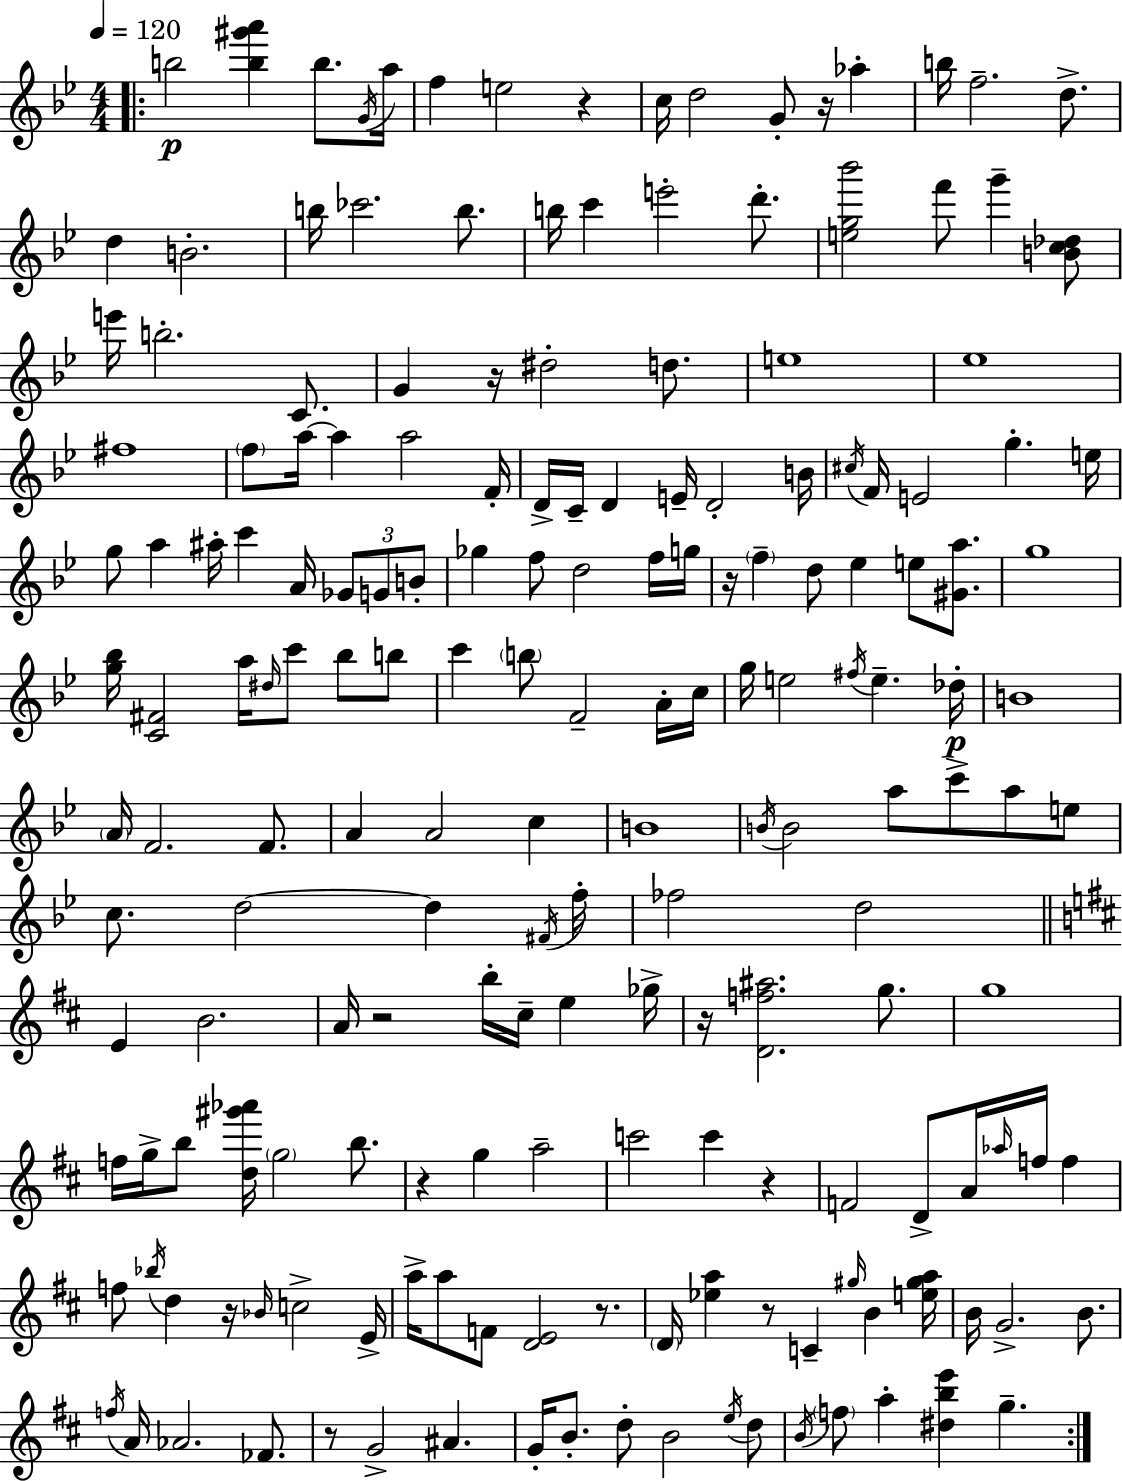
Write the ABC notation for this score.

X:1
T:
M:4/4
L:1/8
Q:1/4=120
K:Bb
|: !p!=b4 [=b^g'a']2 =b3/2 {/=G/2} a/2 | f2 =e4 z2 | c/2 d4 .G z/2 ._a2 | =b/2 !tenuto!f6 !accent!d3/2 |
d2 .=B6 | =b/2 _c'6 =b3/2 | =b/2 c'2 .=e'4 .d'3/2 | [=egb']4 f' !tenuto!g'2 [=Bc_d] |
=e'/2 .=b6 C3/2 | G2 z/2 .^d4 =d3/2 | =e8 | e8 |
^f8 | f a/2- a2 a4 .F/2 | !accent!D/2 !tenuto!C/2 D2 !tenuto!=E/2 .D4 =B/2 | {/^c/2} F/2 =E4 .g3 =e/2 |
g a2 .^a/2 c'2 =A/2 (3_G =G .=B | _g2 f d4 f/2 =g/2 | z/2 !tenuto!f2 d e2 =e [^Ga]3/2 | g8 |
[gb]/2 [C^F]4 a/2 {^d/2} c' b =b | c'2 =b !tenuto!F4 .A/2 c/2 | g/2 =e4 {/^f/2} !tenuto!=e3 !p!._d/2 | =B8 |
A/2 F6 F3/2 | A2 A4 c2 | =B8 | {/=B/2} =B4 a !accent!c' a =e |
c3/2 d4- d2 {/^F/2} .=f/2 | _f4 d4 ||
K:D
E2 B6 | A/2 z4 .b/2 !tenuto!c/2 e2 !accent!_g/2 | z/2 [D=f^a]6 g3/2 | g8 |
=f/2 !accent!g/2 b [d^g'_a']/2 =g4 b3/2 | z2 g2 !tenuto!a4 | =c'4 =c'2 z2 | =F4 !accent!D A/2 {_a/2} =f/2 =f2 |
=f {/_b/2} d2 z/2 {_B/2} !accent!=c4 !accent!E/2 | !accent!a/2 a =F [DE]4 z3/2 | D/2 [_ea]2 z !tenuto!=C2 {^g/2} B2 [=e^ga]/2 | B/2 !accent!G6 B3/2 |
{/=f/2} A/2 _A6 _F3/2 | z !accent!G4 ^A3 | .G/2 .B3/2 .d B4 {/e/2} d | {/B/2} =f .a2 [^dbe']2 !tenuto!g3 :|